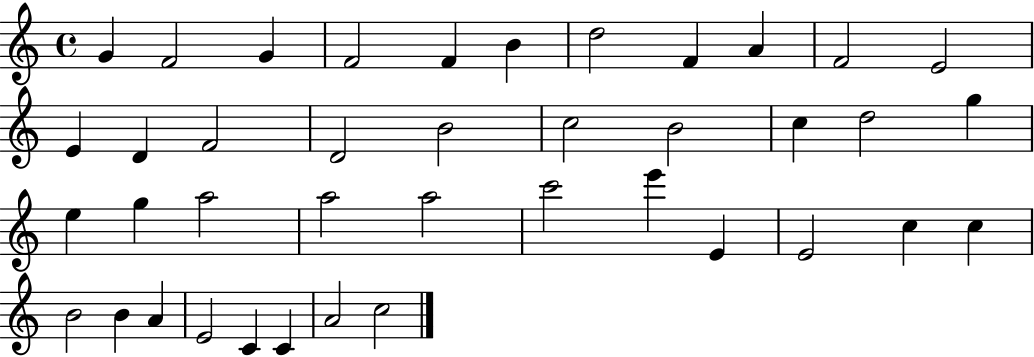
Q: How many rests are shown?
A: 0